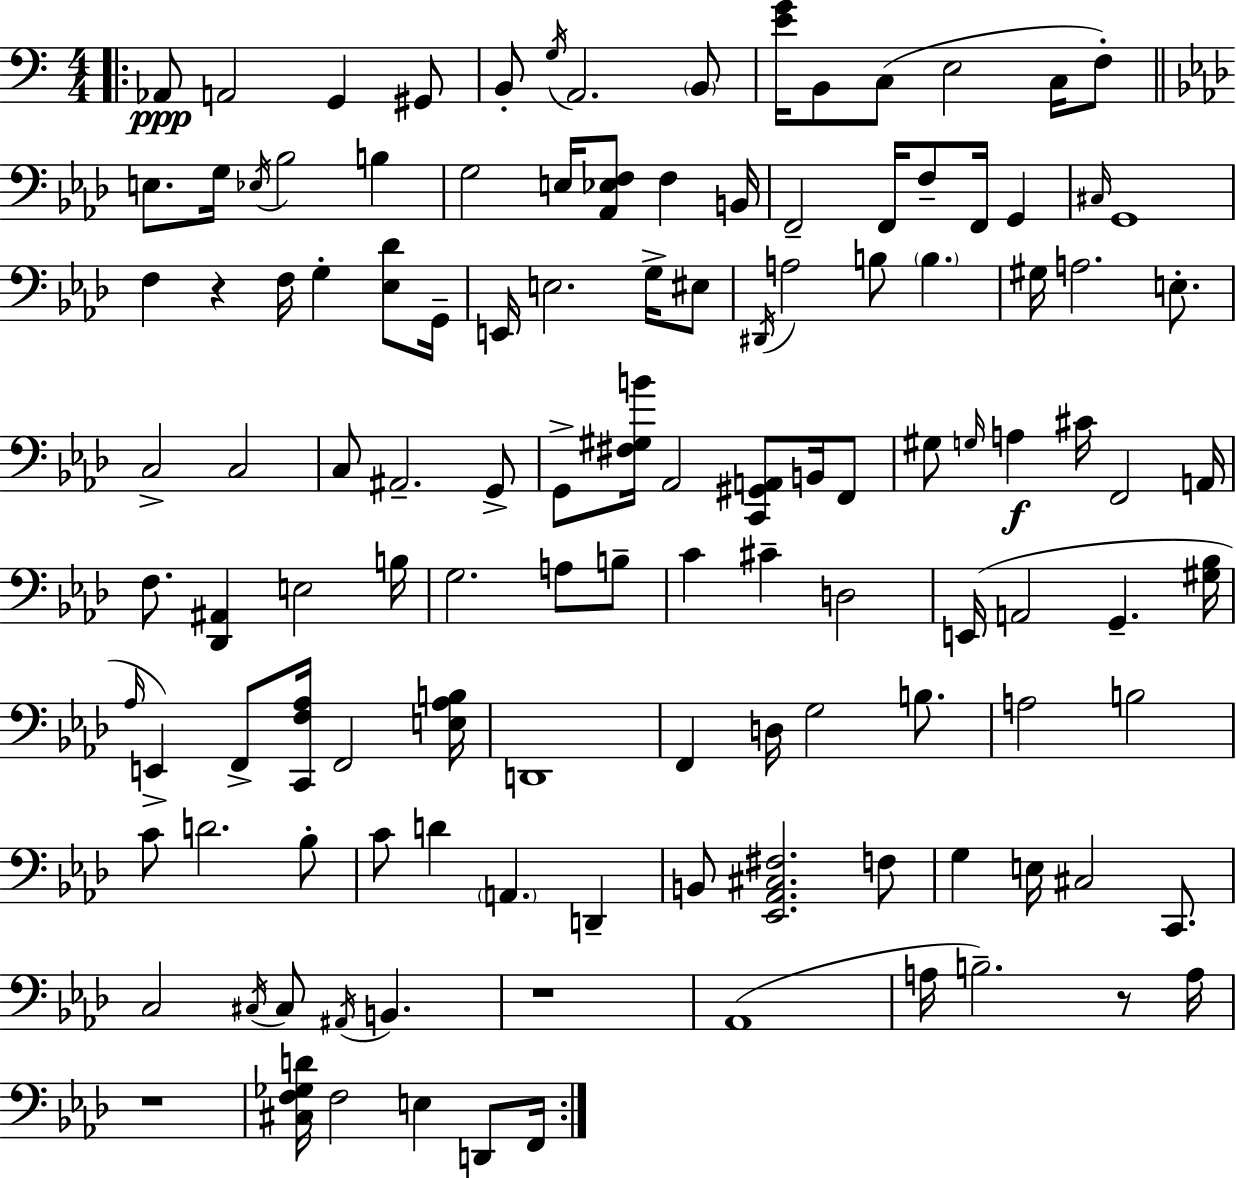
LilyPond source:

{
  \clef bass
  \numericTimeSignature
  \time 4/4
  \key c \major
  \repeat volta 2 { \bar ".|:" aes,8\ppp a,2 g,4 gis,8 | b,8-. \acciaccatura { g16 } a,2. \parenthesize b,8 | <e' g'>16 b,8 c8( e2 c16 f8-.) | \bar "||" \break \key f \minor e8. g16 \acciaccatura { ees16 } bes2 b4 | g2 e16 <aes, ees f>8 f4 b,16 | f,2-- f,16 f8-- f,16 g,4 | \grace { cis16 } g,1 | \break f4 r4 f16 g4-. <ees des'>8 g,16-- | e,16 e2. g16-> eis8 | \acciaccatura { dis,16 } a2 b8 \parenthesize b4. | gis16 a2. e8.-. | \break c2-> c2 | c8 ais,2.-- g,8-> | g,8-> <fis gis b'>16 aes,2 <c, gis, a,>8 b,16 f,8 | gis8 \grace { g16 } a4\f cis'16 f,2 a,16 | \break f8. <des, ais,>4 e2 b16 | g2. a8 b8-- | c'4 cis'4-- d2 | e,16( a,2 g,4.-- <gis bes>16 | \break \grace { aes16 } e,4->) f,8-> <c, f aes>16 f,2 <e aes b>16 | d,1 | f,4 d16 g2 b8. | a2 b2 | \break c'8 d'2. bes8-. | c'8 d'4 \parenthesize a,4. d,4-- | b,8 <ees, aes, cis fis>2. f8 | g4 e16 cis2 c,8. | \break c2 \acciaccatura { cis16 } cis8 \acciaccatura { ais,16 } b,4. | r1 | aes,1( | a16 b2.--) r8 a16 | \break r1 | <cis f ges d'>16 f2 e4 d,8 f,16 | }
}